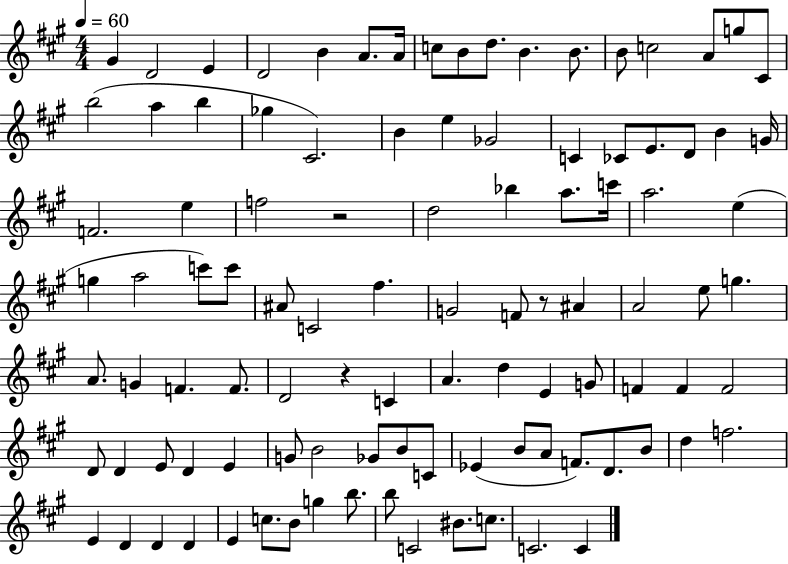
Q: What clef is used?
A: treble